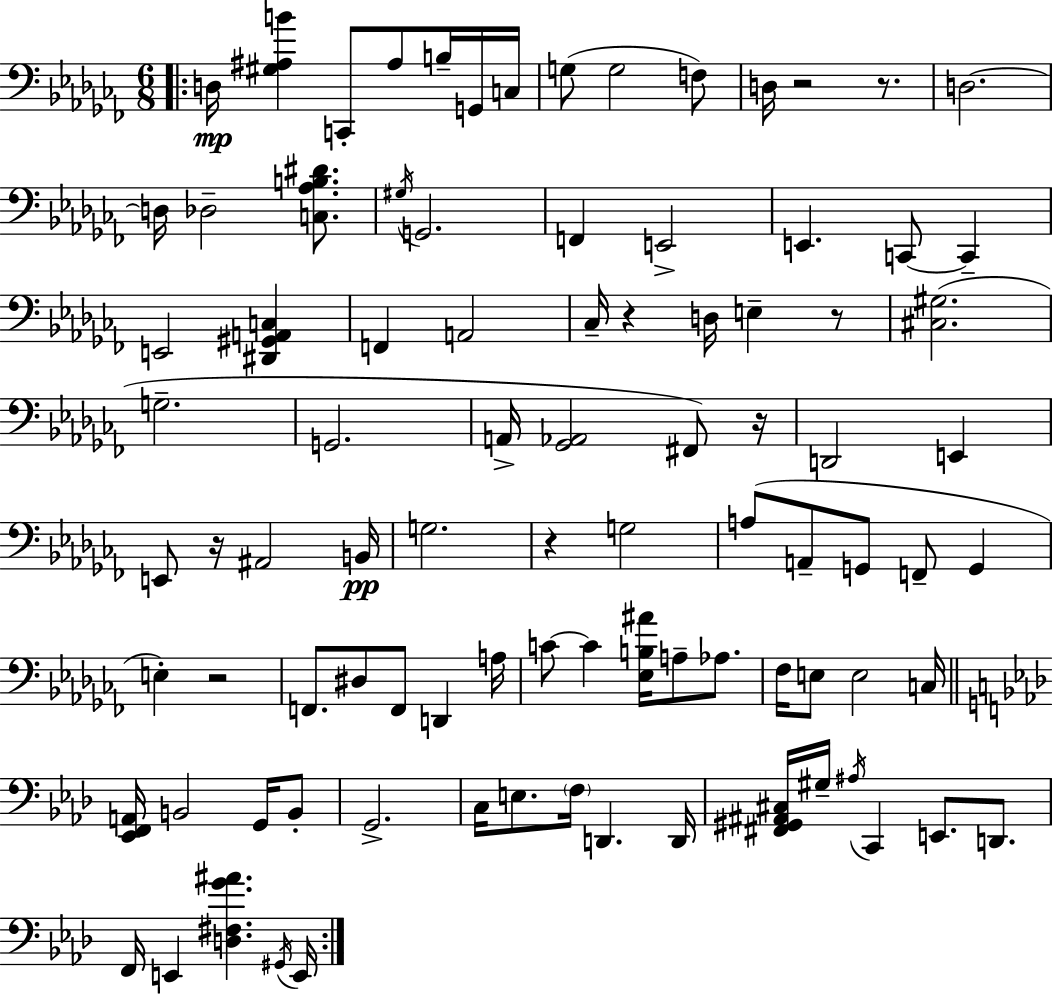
D3/s [G#3,A#3,B4]/q C2/e A#3/e B3/s G2/s C3/s G3/e G3/h F3/e D3/s R/h R/e. D3/h. D3/s Db3/h [C3,Ab3,B3,D#4]/e. {G#3/s} G2/h. F2/q E2/h E2/q. C2/e C2/q E2/h [D#2,G#2,A2,C3]/q F2/q A2/h Cb3/s R/q D3/s E3/q R/e [C#3,G#3]/h. G3/h. G2/h. A2/s [Gb2,Ab2]/h F#2/e R/s D2/h E2/q E2/e R/s A#2/h B2/s G3/h. R/q G3/h A3/e A2/e G2/e F2/e G2/q E3/q R/h F2/e. D#3/e F2/e D2/q A3/s C4/e C4/q [Eb3,B3,A#4]/s A3/e Ab3/e. Fb3/s E3/e E3/h C3/s [Eb2,F2,A2]/s B2/h G2/s B2/e G2/h. C3/s E3/e. F3/s D2/q. D2/s [F#2,G#2,A#2,C#3]/s G#3/s {A#3/s} C2/q E2/e. D2/e. F2/s E2/q [D3,F#3,G4,A#4]/q. {G#2/s} E2/s